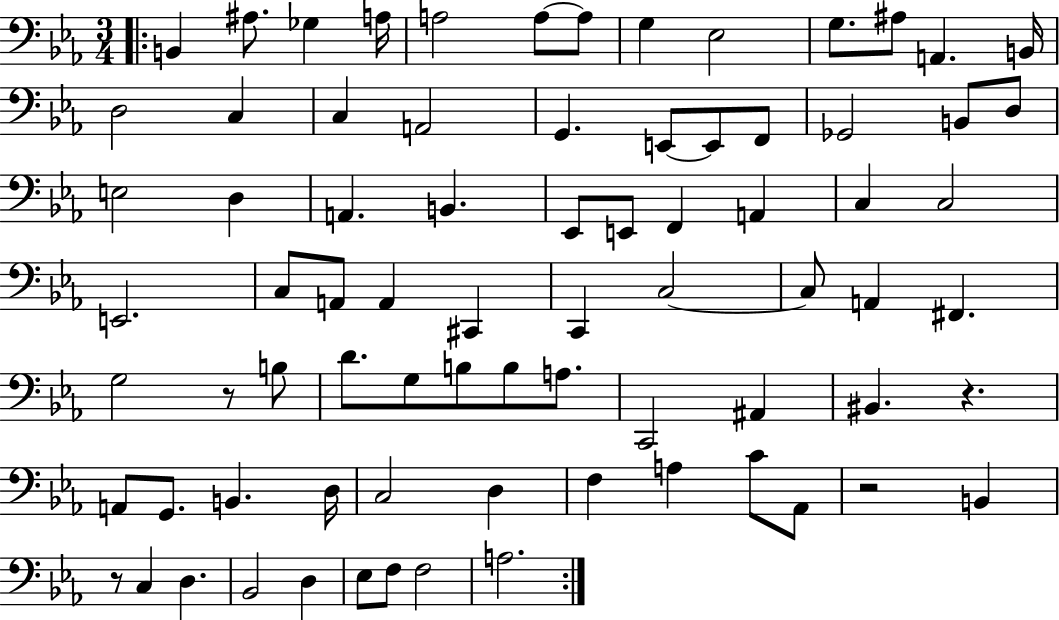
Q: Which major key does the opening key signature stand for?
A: Eb major